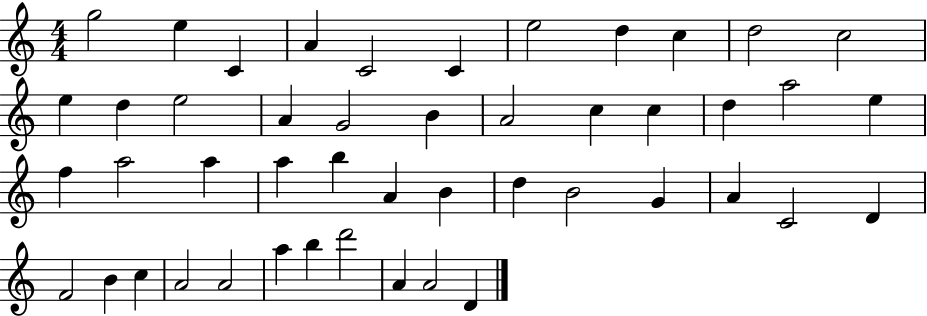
G5/h E5/q C4/q A4/q C4/h C4/q E5/h D5/q C5/q D5/h C5/h E5/q D5/q E5/h A4/q G4/h B4/q A4/h C5/q C5/q D5/q A5/h E5/q F5/q A5/h A5/q A5/q B5/q A4/q B4/q D5/q B4/h G4/q A4/q C4/h D4/q F4/h B4/q C5/q A4/h A4/h A5/q B5/q D6/h A4/q A4/h D4/q